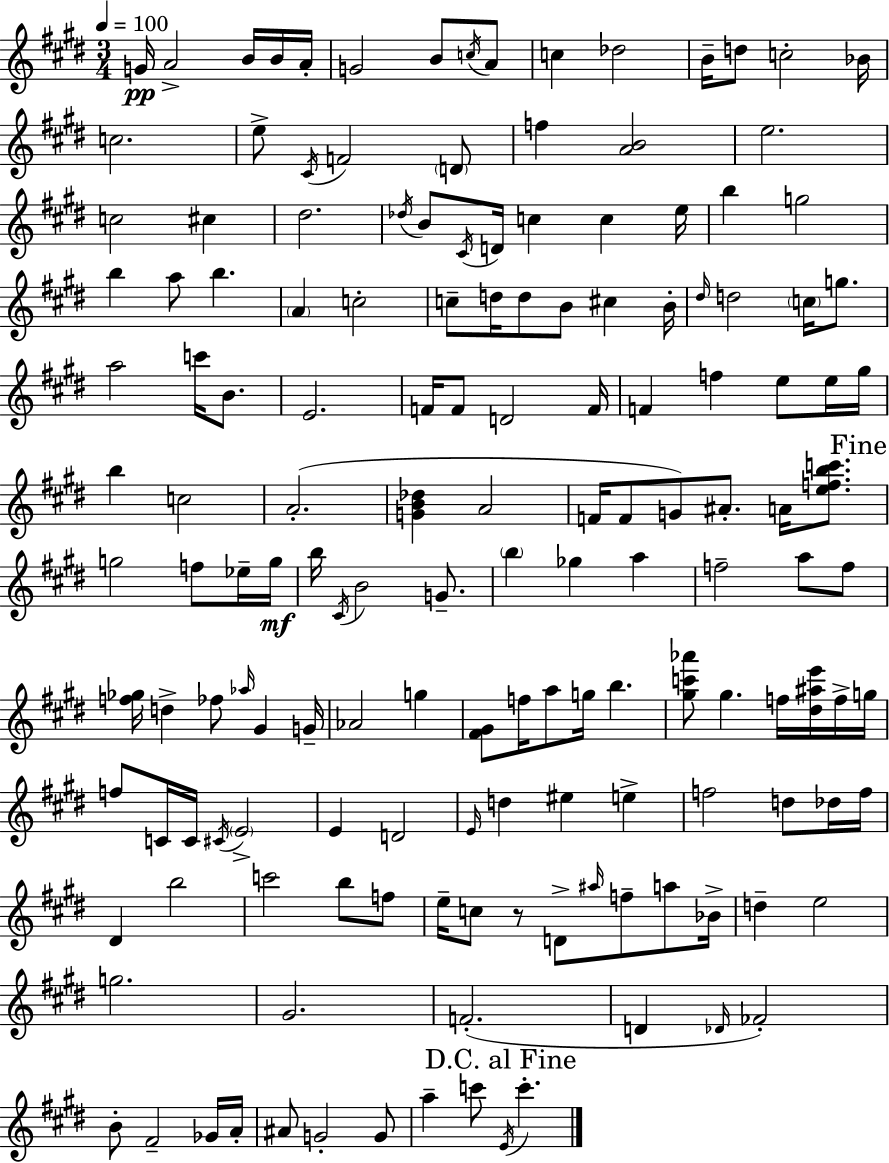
G4/s A4/h B4/s B4/s A4/s G4/h B4/e {C5/s} A4/e C5/q Db5/h B4/s D5/e C5/h Bb4/s C5/h. E5/e {C#4/s} F4/h D4/e F5/q [A4,B4]/h E5/h. C5/h C#5/q D#5/h. {Db5/s} B4/e {C#4/s} D4/s C5/q C5/q E5/s B5/q G5/h B5/q A5/e B5/q. A4/q C5/h C5/e D5/s D5/e B4/e C#5/q B4/s {D#5/s} D5/h C5/s G5/e. A5/h C6/s B4/e. E4/h. F4/s F4/e D4/h F4/s F4/q F5/q E5/e E5/s G#5/s B5/q C5/h A4/h. [G4,B4,Db5]/q A4/h F4/s F4/e G4/e A#4/e. A4/s [E5,F5,B5,C6]/e. G5/h F5/e Eb5/s G5/s B5/s {C#4/s} B4/h G4/e. B5/q Gb5/q A5/q F5/h A5/e F5/e [F5,Gb5]/s D5/q Fb5/e {Ab5/s} G#4/q G4/s Ab4/h G5/q [F#4,G#4]/e F5/s A5/e G5/s B5/q. [G#5,C6,Ab6]/e G#5/q. F5/s [D#5,A#5,E6]/s F5/s G5/s F5/e C4/s C4/s {C#4/s} E4/h E4/q D4/h {E4/s} D5/q E#5/q E5/q F5/h D5/e Db5/s F5/s D#4/q B5/h C6/h B5/e F5/e E5/s C5/e R/e D4/e {A#5/s} F5/e A5/e Bb4/s D5/q E5/h G5/h. G#4/h. F4/h. D4/q {Db4/s} Fb4/h B4/e F#4/h Gb4/s A4/s A#4/e G4/h G4/e A5/q C6/e {E4/s} C6/q.